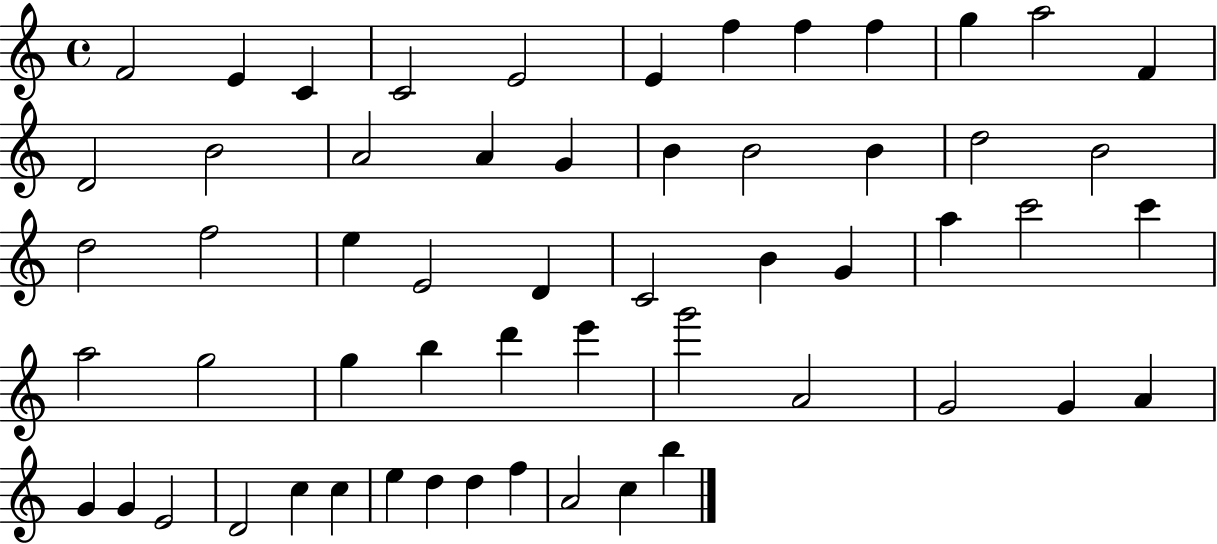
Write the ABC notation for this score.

X:1
T:
M:C
L:1/8
K:C
F4 E2 C2 | C4 E4 | E2 f2 f2 f2 | g2 a4 F2 |
D4 B4 | A4 A2 G2 | B2 B4 B2 | d4 B4 |
d4 f4 | e2 E4 D2 | C4 B2 G2 | a2 c'4 c'2 |
a4 g4 | g2 b2 d'2 e'2 | g'4 A4 | G4 G2 A2 |
G2 G2 E4 | D4 c2 c2 | e2 d2 d2 f2 | A4 c2 b2 |]